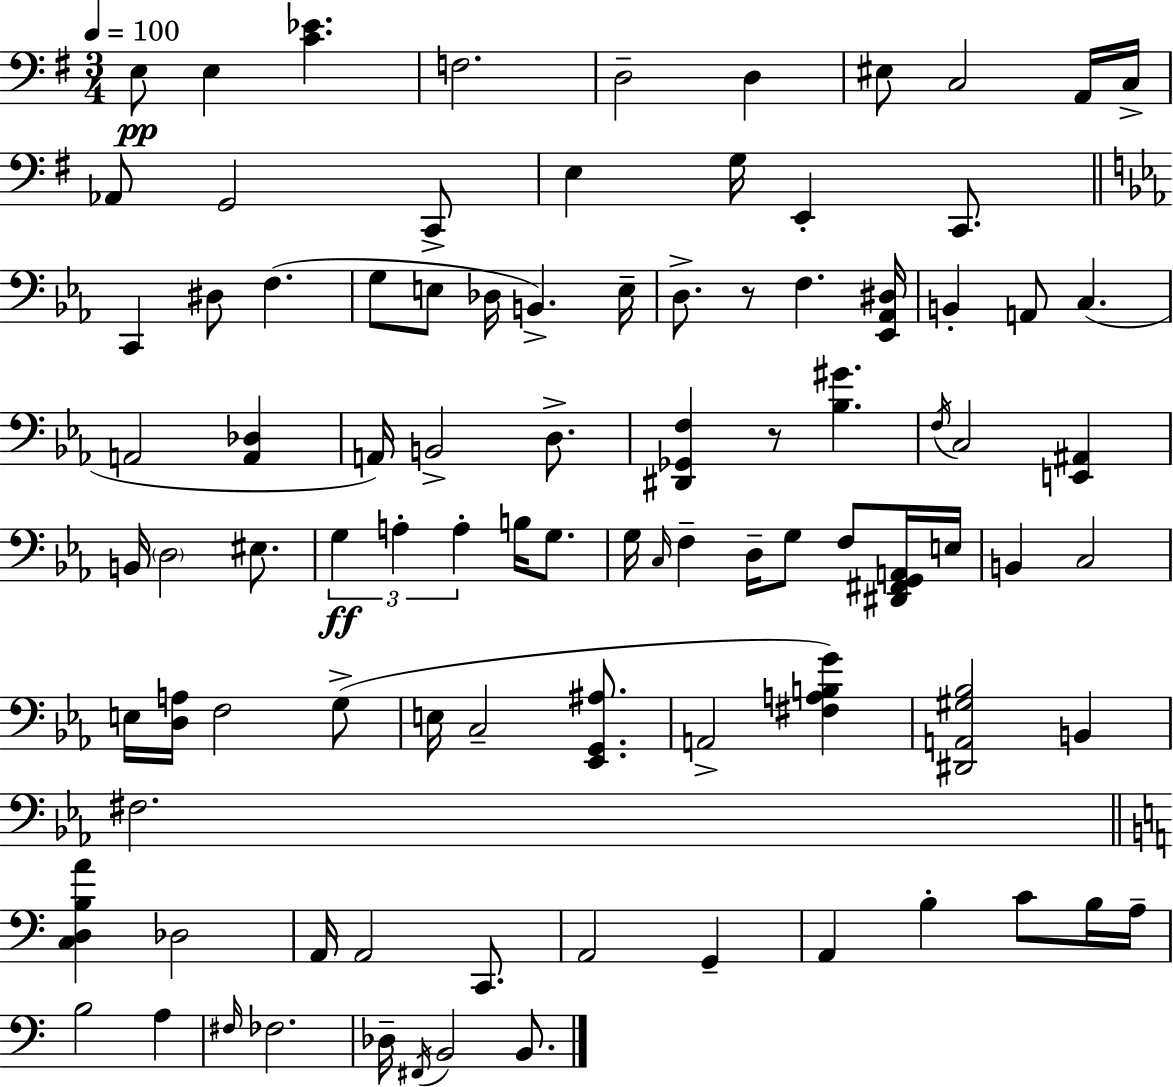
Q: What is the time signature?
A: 3/4